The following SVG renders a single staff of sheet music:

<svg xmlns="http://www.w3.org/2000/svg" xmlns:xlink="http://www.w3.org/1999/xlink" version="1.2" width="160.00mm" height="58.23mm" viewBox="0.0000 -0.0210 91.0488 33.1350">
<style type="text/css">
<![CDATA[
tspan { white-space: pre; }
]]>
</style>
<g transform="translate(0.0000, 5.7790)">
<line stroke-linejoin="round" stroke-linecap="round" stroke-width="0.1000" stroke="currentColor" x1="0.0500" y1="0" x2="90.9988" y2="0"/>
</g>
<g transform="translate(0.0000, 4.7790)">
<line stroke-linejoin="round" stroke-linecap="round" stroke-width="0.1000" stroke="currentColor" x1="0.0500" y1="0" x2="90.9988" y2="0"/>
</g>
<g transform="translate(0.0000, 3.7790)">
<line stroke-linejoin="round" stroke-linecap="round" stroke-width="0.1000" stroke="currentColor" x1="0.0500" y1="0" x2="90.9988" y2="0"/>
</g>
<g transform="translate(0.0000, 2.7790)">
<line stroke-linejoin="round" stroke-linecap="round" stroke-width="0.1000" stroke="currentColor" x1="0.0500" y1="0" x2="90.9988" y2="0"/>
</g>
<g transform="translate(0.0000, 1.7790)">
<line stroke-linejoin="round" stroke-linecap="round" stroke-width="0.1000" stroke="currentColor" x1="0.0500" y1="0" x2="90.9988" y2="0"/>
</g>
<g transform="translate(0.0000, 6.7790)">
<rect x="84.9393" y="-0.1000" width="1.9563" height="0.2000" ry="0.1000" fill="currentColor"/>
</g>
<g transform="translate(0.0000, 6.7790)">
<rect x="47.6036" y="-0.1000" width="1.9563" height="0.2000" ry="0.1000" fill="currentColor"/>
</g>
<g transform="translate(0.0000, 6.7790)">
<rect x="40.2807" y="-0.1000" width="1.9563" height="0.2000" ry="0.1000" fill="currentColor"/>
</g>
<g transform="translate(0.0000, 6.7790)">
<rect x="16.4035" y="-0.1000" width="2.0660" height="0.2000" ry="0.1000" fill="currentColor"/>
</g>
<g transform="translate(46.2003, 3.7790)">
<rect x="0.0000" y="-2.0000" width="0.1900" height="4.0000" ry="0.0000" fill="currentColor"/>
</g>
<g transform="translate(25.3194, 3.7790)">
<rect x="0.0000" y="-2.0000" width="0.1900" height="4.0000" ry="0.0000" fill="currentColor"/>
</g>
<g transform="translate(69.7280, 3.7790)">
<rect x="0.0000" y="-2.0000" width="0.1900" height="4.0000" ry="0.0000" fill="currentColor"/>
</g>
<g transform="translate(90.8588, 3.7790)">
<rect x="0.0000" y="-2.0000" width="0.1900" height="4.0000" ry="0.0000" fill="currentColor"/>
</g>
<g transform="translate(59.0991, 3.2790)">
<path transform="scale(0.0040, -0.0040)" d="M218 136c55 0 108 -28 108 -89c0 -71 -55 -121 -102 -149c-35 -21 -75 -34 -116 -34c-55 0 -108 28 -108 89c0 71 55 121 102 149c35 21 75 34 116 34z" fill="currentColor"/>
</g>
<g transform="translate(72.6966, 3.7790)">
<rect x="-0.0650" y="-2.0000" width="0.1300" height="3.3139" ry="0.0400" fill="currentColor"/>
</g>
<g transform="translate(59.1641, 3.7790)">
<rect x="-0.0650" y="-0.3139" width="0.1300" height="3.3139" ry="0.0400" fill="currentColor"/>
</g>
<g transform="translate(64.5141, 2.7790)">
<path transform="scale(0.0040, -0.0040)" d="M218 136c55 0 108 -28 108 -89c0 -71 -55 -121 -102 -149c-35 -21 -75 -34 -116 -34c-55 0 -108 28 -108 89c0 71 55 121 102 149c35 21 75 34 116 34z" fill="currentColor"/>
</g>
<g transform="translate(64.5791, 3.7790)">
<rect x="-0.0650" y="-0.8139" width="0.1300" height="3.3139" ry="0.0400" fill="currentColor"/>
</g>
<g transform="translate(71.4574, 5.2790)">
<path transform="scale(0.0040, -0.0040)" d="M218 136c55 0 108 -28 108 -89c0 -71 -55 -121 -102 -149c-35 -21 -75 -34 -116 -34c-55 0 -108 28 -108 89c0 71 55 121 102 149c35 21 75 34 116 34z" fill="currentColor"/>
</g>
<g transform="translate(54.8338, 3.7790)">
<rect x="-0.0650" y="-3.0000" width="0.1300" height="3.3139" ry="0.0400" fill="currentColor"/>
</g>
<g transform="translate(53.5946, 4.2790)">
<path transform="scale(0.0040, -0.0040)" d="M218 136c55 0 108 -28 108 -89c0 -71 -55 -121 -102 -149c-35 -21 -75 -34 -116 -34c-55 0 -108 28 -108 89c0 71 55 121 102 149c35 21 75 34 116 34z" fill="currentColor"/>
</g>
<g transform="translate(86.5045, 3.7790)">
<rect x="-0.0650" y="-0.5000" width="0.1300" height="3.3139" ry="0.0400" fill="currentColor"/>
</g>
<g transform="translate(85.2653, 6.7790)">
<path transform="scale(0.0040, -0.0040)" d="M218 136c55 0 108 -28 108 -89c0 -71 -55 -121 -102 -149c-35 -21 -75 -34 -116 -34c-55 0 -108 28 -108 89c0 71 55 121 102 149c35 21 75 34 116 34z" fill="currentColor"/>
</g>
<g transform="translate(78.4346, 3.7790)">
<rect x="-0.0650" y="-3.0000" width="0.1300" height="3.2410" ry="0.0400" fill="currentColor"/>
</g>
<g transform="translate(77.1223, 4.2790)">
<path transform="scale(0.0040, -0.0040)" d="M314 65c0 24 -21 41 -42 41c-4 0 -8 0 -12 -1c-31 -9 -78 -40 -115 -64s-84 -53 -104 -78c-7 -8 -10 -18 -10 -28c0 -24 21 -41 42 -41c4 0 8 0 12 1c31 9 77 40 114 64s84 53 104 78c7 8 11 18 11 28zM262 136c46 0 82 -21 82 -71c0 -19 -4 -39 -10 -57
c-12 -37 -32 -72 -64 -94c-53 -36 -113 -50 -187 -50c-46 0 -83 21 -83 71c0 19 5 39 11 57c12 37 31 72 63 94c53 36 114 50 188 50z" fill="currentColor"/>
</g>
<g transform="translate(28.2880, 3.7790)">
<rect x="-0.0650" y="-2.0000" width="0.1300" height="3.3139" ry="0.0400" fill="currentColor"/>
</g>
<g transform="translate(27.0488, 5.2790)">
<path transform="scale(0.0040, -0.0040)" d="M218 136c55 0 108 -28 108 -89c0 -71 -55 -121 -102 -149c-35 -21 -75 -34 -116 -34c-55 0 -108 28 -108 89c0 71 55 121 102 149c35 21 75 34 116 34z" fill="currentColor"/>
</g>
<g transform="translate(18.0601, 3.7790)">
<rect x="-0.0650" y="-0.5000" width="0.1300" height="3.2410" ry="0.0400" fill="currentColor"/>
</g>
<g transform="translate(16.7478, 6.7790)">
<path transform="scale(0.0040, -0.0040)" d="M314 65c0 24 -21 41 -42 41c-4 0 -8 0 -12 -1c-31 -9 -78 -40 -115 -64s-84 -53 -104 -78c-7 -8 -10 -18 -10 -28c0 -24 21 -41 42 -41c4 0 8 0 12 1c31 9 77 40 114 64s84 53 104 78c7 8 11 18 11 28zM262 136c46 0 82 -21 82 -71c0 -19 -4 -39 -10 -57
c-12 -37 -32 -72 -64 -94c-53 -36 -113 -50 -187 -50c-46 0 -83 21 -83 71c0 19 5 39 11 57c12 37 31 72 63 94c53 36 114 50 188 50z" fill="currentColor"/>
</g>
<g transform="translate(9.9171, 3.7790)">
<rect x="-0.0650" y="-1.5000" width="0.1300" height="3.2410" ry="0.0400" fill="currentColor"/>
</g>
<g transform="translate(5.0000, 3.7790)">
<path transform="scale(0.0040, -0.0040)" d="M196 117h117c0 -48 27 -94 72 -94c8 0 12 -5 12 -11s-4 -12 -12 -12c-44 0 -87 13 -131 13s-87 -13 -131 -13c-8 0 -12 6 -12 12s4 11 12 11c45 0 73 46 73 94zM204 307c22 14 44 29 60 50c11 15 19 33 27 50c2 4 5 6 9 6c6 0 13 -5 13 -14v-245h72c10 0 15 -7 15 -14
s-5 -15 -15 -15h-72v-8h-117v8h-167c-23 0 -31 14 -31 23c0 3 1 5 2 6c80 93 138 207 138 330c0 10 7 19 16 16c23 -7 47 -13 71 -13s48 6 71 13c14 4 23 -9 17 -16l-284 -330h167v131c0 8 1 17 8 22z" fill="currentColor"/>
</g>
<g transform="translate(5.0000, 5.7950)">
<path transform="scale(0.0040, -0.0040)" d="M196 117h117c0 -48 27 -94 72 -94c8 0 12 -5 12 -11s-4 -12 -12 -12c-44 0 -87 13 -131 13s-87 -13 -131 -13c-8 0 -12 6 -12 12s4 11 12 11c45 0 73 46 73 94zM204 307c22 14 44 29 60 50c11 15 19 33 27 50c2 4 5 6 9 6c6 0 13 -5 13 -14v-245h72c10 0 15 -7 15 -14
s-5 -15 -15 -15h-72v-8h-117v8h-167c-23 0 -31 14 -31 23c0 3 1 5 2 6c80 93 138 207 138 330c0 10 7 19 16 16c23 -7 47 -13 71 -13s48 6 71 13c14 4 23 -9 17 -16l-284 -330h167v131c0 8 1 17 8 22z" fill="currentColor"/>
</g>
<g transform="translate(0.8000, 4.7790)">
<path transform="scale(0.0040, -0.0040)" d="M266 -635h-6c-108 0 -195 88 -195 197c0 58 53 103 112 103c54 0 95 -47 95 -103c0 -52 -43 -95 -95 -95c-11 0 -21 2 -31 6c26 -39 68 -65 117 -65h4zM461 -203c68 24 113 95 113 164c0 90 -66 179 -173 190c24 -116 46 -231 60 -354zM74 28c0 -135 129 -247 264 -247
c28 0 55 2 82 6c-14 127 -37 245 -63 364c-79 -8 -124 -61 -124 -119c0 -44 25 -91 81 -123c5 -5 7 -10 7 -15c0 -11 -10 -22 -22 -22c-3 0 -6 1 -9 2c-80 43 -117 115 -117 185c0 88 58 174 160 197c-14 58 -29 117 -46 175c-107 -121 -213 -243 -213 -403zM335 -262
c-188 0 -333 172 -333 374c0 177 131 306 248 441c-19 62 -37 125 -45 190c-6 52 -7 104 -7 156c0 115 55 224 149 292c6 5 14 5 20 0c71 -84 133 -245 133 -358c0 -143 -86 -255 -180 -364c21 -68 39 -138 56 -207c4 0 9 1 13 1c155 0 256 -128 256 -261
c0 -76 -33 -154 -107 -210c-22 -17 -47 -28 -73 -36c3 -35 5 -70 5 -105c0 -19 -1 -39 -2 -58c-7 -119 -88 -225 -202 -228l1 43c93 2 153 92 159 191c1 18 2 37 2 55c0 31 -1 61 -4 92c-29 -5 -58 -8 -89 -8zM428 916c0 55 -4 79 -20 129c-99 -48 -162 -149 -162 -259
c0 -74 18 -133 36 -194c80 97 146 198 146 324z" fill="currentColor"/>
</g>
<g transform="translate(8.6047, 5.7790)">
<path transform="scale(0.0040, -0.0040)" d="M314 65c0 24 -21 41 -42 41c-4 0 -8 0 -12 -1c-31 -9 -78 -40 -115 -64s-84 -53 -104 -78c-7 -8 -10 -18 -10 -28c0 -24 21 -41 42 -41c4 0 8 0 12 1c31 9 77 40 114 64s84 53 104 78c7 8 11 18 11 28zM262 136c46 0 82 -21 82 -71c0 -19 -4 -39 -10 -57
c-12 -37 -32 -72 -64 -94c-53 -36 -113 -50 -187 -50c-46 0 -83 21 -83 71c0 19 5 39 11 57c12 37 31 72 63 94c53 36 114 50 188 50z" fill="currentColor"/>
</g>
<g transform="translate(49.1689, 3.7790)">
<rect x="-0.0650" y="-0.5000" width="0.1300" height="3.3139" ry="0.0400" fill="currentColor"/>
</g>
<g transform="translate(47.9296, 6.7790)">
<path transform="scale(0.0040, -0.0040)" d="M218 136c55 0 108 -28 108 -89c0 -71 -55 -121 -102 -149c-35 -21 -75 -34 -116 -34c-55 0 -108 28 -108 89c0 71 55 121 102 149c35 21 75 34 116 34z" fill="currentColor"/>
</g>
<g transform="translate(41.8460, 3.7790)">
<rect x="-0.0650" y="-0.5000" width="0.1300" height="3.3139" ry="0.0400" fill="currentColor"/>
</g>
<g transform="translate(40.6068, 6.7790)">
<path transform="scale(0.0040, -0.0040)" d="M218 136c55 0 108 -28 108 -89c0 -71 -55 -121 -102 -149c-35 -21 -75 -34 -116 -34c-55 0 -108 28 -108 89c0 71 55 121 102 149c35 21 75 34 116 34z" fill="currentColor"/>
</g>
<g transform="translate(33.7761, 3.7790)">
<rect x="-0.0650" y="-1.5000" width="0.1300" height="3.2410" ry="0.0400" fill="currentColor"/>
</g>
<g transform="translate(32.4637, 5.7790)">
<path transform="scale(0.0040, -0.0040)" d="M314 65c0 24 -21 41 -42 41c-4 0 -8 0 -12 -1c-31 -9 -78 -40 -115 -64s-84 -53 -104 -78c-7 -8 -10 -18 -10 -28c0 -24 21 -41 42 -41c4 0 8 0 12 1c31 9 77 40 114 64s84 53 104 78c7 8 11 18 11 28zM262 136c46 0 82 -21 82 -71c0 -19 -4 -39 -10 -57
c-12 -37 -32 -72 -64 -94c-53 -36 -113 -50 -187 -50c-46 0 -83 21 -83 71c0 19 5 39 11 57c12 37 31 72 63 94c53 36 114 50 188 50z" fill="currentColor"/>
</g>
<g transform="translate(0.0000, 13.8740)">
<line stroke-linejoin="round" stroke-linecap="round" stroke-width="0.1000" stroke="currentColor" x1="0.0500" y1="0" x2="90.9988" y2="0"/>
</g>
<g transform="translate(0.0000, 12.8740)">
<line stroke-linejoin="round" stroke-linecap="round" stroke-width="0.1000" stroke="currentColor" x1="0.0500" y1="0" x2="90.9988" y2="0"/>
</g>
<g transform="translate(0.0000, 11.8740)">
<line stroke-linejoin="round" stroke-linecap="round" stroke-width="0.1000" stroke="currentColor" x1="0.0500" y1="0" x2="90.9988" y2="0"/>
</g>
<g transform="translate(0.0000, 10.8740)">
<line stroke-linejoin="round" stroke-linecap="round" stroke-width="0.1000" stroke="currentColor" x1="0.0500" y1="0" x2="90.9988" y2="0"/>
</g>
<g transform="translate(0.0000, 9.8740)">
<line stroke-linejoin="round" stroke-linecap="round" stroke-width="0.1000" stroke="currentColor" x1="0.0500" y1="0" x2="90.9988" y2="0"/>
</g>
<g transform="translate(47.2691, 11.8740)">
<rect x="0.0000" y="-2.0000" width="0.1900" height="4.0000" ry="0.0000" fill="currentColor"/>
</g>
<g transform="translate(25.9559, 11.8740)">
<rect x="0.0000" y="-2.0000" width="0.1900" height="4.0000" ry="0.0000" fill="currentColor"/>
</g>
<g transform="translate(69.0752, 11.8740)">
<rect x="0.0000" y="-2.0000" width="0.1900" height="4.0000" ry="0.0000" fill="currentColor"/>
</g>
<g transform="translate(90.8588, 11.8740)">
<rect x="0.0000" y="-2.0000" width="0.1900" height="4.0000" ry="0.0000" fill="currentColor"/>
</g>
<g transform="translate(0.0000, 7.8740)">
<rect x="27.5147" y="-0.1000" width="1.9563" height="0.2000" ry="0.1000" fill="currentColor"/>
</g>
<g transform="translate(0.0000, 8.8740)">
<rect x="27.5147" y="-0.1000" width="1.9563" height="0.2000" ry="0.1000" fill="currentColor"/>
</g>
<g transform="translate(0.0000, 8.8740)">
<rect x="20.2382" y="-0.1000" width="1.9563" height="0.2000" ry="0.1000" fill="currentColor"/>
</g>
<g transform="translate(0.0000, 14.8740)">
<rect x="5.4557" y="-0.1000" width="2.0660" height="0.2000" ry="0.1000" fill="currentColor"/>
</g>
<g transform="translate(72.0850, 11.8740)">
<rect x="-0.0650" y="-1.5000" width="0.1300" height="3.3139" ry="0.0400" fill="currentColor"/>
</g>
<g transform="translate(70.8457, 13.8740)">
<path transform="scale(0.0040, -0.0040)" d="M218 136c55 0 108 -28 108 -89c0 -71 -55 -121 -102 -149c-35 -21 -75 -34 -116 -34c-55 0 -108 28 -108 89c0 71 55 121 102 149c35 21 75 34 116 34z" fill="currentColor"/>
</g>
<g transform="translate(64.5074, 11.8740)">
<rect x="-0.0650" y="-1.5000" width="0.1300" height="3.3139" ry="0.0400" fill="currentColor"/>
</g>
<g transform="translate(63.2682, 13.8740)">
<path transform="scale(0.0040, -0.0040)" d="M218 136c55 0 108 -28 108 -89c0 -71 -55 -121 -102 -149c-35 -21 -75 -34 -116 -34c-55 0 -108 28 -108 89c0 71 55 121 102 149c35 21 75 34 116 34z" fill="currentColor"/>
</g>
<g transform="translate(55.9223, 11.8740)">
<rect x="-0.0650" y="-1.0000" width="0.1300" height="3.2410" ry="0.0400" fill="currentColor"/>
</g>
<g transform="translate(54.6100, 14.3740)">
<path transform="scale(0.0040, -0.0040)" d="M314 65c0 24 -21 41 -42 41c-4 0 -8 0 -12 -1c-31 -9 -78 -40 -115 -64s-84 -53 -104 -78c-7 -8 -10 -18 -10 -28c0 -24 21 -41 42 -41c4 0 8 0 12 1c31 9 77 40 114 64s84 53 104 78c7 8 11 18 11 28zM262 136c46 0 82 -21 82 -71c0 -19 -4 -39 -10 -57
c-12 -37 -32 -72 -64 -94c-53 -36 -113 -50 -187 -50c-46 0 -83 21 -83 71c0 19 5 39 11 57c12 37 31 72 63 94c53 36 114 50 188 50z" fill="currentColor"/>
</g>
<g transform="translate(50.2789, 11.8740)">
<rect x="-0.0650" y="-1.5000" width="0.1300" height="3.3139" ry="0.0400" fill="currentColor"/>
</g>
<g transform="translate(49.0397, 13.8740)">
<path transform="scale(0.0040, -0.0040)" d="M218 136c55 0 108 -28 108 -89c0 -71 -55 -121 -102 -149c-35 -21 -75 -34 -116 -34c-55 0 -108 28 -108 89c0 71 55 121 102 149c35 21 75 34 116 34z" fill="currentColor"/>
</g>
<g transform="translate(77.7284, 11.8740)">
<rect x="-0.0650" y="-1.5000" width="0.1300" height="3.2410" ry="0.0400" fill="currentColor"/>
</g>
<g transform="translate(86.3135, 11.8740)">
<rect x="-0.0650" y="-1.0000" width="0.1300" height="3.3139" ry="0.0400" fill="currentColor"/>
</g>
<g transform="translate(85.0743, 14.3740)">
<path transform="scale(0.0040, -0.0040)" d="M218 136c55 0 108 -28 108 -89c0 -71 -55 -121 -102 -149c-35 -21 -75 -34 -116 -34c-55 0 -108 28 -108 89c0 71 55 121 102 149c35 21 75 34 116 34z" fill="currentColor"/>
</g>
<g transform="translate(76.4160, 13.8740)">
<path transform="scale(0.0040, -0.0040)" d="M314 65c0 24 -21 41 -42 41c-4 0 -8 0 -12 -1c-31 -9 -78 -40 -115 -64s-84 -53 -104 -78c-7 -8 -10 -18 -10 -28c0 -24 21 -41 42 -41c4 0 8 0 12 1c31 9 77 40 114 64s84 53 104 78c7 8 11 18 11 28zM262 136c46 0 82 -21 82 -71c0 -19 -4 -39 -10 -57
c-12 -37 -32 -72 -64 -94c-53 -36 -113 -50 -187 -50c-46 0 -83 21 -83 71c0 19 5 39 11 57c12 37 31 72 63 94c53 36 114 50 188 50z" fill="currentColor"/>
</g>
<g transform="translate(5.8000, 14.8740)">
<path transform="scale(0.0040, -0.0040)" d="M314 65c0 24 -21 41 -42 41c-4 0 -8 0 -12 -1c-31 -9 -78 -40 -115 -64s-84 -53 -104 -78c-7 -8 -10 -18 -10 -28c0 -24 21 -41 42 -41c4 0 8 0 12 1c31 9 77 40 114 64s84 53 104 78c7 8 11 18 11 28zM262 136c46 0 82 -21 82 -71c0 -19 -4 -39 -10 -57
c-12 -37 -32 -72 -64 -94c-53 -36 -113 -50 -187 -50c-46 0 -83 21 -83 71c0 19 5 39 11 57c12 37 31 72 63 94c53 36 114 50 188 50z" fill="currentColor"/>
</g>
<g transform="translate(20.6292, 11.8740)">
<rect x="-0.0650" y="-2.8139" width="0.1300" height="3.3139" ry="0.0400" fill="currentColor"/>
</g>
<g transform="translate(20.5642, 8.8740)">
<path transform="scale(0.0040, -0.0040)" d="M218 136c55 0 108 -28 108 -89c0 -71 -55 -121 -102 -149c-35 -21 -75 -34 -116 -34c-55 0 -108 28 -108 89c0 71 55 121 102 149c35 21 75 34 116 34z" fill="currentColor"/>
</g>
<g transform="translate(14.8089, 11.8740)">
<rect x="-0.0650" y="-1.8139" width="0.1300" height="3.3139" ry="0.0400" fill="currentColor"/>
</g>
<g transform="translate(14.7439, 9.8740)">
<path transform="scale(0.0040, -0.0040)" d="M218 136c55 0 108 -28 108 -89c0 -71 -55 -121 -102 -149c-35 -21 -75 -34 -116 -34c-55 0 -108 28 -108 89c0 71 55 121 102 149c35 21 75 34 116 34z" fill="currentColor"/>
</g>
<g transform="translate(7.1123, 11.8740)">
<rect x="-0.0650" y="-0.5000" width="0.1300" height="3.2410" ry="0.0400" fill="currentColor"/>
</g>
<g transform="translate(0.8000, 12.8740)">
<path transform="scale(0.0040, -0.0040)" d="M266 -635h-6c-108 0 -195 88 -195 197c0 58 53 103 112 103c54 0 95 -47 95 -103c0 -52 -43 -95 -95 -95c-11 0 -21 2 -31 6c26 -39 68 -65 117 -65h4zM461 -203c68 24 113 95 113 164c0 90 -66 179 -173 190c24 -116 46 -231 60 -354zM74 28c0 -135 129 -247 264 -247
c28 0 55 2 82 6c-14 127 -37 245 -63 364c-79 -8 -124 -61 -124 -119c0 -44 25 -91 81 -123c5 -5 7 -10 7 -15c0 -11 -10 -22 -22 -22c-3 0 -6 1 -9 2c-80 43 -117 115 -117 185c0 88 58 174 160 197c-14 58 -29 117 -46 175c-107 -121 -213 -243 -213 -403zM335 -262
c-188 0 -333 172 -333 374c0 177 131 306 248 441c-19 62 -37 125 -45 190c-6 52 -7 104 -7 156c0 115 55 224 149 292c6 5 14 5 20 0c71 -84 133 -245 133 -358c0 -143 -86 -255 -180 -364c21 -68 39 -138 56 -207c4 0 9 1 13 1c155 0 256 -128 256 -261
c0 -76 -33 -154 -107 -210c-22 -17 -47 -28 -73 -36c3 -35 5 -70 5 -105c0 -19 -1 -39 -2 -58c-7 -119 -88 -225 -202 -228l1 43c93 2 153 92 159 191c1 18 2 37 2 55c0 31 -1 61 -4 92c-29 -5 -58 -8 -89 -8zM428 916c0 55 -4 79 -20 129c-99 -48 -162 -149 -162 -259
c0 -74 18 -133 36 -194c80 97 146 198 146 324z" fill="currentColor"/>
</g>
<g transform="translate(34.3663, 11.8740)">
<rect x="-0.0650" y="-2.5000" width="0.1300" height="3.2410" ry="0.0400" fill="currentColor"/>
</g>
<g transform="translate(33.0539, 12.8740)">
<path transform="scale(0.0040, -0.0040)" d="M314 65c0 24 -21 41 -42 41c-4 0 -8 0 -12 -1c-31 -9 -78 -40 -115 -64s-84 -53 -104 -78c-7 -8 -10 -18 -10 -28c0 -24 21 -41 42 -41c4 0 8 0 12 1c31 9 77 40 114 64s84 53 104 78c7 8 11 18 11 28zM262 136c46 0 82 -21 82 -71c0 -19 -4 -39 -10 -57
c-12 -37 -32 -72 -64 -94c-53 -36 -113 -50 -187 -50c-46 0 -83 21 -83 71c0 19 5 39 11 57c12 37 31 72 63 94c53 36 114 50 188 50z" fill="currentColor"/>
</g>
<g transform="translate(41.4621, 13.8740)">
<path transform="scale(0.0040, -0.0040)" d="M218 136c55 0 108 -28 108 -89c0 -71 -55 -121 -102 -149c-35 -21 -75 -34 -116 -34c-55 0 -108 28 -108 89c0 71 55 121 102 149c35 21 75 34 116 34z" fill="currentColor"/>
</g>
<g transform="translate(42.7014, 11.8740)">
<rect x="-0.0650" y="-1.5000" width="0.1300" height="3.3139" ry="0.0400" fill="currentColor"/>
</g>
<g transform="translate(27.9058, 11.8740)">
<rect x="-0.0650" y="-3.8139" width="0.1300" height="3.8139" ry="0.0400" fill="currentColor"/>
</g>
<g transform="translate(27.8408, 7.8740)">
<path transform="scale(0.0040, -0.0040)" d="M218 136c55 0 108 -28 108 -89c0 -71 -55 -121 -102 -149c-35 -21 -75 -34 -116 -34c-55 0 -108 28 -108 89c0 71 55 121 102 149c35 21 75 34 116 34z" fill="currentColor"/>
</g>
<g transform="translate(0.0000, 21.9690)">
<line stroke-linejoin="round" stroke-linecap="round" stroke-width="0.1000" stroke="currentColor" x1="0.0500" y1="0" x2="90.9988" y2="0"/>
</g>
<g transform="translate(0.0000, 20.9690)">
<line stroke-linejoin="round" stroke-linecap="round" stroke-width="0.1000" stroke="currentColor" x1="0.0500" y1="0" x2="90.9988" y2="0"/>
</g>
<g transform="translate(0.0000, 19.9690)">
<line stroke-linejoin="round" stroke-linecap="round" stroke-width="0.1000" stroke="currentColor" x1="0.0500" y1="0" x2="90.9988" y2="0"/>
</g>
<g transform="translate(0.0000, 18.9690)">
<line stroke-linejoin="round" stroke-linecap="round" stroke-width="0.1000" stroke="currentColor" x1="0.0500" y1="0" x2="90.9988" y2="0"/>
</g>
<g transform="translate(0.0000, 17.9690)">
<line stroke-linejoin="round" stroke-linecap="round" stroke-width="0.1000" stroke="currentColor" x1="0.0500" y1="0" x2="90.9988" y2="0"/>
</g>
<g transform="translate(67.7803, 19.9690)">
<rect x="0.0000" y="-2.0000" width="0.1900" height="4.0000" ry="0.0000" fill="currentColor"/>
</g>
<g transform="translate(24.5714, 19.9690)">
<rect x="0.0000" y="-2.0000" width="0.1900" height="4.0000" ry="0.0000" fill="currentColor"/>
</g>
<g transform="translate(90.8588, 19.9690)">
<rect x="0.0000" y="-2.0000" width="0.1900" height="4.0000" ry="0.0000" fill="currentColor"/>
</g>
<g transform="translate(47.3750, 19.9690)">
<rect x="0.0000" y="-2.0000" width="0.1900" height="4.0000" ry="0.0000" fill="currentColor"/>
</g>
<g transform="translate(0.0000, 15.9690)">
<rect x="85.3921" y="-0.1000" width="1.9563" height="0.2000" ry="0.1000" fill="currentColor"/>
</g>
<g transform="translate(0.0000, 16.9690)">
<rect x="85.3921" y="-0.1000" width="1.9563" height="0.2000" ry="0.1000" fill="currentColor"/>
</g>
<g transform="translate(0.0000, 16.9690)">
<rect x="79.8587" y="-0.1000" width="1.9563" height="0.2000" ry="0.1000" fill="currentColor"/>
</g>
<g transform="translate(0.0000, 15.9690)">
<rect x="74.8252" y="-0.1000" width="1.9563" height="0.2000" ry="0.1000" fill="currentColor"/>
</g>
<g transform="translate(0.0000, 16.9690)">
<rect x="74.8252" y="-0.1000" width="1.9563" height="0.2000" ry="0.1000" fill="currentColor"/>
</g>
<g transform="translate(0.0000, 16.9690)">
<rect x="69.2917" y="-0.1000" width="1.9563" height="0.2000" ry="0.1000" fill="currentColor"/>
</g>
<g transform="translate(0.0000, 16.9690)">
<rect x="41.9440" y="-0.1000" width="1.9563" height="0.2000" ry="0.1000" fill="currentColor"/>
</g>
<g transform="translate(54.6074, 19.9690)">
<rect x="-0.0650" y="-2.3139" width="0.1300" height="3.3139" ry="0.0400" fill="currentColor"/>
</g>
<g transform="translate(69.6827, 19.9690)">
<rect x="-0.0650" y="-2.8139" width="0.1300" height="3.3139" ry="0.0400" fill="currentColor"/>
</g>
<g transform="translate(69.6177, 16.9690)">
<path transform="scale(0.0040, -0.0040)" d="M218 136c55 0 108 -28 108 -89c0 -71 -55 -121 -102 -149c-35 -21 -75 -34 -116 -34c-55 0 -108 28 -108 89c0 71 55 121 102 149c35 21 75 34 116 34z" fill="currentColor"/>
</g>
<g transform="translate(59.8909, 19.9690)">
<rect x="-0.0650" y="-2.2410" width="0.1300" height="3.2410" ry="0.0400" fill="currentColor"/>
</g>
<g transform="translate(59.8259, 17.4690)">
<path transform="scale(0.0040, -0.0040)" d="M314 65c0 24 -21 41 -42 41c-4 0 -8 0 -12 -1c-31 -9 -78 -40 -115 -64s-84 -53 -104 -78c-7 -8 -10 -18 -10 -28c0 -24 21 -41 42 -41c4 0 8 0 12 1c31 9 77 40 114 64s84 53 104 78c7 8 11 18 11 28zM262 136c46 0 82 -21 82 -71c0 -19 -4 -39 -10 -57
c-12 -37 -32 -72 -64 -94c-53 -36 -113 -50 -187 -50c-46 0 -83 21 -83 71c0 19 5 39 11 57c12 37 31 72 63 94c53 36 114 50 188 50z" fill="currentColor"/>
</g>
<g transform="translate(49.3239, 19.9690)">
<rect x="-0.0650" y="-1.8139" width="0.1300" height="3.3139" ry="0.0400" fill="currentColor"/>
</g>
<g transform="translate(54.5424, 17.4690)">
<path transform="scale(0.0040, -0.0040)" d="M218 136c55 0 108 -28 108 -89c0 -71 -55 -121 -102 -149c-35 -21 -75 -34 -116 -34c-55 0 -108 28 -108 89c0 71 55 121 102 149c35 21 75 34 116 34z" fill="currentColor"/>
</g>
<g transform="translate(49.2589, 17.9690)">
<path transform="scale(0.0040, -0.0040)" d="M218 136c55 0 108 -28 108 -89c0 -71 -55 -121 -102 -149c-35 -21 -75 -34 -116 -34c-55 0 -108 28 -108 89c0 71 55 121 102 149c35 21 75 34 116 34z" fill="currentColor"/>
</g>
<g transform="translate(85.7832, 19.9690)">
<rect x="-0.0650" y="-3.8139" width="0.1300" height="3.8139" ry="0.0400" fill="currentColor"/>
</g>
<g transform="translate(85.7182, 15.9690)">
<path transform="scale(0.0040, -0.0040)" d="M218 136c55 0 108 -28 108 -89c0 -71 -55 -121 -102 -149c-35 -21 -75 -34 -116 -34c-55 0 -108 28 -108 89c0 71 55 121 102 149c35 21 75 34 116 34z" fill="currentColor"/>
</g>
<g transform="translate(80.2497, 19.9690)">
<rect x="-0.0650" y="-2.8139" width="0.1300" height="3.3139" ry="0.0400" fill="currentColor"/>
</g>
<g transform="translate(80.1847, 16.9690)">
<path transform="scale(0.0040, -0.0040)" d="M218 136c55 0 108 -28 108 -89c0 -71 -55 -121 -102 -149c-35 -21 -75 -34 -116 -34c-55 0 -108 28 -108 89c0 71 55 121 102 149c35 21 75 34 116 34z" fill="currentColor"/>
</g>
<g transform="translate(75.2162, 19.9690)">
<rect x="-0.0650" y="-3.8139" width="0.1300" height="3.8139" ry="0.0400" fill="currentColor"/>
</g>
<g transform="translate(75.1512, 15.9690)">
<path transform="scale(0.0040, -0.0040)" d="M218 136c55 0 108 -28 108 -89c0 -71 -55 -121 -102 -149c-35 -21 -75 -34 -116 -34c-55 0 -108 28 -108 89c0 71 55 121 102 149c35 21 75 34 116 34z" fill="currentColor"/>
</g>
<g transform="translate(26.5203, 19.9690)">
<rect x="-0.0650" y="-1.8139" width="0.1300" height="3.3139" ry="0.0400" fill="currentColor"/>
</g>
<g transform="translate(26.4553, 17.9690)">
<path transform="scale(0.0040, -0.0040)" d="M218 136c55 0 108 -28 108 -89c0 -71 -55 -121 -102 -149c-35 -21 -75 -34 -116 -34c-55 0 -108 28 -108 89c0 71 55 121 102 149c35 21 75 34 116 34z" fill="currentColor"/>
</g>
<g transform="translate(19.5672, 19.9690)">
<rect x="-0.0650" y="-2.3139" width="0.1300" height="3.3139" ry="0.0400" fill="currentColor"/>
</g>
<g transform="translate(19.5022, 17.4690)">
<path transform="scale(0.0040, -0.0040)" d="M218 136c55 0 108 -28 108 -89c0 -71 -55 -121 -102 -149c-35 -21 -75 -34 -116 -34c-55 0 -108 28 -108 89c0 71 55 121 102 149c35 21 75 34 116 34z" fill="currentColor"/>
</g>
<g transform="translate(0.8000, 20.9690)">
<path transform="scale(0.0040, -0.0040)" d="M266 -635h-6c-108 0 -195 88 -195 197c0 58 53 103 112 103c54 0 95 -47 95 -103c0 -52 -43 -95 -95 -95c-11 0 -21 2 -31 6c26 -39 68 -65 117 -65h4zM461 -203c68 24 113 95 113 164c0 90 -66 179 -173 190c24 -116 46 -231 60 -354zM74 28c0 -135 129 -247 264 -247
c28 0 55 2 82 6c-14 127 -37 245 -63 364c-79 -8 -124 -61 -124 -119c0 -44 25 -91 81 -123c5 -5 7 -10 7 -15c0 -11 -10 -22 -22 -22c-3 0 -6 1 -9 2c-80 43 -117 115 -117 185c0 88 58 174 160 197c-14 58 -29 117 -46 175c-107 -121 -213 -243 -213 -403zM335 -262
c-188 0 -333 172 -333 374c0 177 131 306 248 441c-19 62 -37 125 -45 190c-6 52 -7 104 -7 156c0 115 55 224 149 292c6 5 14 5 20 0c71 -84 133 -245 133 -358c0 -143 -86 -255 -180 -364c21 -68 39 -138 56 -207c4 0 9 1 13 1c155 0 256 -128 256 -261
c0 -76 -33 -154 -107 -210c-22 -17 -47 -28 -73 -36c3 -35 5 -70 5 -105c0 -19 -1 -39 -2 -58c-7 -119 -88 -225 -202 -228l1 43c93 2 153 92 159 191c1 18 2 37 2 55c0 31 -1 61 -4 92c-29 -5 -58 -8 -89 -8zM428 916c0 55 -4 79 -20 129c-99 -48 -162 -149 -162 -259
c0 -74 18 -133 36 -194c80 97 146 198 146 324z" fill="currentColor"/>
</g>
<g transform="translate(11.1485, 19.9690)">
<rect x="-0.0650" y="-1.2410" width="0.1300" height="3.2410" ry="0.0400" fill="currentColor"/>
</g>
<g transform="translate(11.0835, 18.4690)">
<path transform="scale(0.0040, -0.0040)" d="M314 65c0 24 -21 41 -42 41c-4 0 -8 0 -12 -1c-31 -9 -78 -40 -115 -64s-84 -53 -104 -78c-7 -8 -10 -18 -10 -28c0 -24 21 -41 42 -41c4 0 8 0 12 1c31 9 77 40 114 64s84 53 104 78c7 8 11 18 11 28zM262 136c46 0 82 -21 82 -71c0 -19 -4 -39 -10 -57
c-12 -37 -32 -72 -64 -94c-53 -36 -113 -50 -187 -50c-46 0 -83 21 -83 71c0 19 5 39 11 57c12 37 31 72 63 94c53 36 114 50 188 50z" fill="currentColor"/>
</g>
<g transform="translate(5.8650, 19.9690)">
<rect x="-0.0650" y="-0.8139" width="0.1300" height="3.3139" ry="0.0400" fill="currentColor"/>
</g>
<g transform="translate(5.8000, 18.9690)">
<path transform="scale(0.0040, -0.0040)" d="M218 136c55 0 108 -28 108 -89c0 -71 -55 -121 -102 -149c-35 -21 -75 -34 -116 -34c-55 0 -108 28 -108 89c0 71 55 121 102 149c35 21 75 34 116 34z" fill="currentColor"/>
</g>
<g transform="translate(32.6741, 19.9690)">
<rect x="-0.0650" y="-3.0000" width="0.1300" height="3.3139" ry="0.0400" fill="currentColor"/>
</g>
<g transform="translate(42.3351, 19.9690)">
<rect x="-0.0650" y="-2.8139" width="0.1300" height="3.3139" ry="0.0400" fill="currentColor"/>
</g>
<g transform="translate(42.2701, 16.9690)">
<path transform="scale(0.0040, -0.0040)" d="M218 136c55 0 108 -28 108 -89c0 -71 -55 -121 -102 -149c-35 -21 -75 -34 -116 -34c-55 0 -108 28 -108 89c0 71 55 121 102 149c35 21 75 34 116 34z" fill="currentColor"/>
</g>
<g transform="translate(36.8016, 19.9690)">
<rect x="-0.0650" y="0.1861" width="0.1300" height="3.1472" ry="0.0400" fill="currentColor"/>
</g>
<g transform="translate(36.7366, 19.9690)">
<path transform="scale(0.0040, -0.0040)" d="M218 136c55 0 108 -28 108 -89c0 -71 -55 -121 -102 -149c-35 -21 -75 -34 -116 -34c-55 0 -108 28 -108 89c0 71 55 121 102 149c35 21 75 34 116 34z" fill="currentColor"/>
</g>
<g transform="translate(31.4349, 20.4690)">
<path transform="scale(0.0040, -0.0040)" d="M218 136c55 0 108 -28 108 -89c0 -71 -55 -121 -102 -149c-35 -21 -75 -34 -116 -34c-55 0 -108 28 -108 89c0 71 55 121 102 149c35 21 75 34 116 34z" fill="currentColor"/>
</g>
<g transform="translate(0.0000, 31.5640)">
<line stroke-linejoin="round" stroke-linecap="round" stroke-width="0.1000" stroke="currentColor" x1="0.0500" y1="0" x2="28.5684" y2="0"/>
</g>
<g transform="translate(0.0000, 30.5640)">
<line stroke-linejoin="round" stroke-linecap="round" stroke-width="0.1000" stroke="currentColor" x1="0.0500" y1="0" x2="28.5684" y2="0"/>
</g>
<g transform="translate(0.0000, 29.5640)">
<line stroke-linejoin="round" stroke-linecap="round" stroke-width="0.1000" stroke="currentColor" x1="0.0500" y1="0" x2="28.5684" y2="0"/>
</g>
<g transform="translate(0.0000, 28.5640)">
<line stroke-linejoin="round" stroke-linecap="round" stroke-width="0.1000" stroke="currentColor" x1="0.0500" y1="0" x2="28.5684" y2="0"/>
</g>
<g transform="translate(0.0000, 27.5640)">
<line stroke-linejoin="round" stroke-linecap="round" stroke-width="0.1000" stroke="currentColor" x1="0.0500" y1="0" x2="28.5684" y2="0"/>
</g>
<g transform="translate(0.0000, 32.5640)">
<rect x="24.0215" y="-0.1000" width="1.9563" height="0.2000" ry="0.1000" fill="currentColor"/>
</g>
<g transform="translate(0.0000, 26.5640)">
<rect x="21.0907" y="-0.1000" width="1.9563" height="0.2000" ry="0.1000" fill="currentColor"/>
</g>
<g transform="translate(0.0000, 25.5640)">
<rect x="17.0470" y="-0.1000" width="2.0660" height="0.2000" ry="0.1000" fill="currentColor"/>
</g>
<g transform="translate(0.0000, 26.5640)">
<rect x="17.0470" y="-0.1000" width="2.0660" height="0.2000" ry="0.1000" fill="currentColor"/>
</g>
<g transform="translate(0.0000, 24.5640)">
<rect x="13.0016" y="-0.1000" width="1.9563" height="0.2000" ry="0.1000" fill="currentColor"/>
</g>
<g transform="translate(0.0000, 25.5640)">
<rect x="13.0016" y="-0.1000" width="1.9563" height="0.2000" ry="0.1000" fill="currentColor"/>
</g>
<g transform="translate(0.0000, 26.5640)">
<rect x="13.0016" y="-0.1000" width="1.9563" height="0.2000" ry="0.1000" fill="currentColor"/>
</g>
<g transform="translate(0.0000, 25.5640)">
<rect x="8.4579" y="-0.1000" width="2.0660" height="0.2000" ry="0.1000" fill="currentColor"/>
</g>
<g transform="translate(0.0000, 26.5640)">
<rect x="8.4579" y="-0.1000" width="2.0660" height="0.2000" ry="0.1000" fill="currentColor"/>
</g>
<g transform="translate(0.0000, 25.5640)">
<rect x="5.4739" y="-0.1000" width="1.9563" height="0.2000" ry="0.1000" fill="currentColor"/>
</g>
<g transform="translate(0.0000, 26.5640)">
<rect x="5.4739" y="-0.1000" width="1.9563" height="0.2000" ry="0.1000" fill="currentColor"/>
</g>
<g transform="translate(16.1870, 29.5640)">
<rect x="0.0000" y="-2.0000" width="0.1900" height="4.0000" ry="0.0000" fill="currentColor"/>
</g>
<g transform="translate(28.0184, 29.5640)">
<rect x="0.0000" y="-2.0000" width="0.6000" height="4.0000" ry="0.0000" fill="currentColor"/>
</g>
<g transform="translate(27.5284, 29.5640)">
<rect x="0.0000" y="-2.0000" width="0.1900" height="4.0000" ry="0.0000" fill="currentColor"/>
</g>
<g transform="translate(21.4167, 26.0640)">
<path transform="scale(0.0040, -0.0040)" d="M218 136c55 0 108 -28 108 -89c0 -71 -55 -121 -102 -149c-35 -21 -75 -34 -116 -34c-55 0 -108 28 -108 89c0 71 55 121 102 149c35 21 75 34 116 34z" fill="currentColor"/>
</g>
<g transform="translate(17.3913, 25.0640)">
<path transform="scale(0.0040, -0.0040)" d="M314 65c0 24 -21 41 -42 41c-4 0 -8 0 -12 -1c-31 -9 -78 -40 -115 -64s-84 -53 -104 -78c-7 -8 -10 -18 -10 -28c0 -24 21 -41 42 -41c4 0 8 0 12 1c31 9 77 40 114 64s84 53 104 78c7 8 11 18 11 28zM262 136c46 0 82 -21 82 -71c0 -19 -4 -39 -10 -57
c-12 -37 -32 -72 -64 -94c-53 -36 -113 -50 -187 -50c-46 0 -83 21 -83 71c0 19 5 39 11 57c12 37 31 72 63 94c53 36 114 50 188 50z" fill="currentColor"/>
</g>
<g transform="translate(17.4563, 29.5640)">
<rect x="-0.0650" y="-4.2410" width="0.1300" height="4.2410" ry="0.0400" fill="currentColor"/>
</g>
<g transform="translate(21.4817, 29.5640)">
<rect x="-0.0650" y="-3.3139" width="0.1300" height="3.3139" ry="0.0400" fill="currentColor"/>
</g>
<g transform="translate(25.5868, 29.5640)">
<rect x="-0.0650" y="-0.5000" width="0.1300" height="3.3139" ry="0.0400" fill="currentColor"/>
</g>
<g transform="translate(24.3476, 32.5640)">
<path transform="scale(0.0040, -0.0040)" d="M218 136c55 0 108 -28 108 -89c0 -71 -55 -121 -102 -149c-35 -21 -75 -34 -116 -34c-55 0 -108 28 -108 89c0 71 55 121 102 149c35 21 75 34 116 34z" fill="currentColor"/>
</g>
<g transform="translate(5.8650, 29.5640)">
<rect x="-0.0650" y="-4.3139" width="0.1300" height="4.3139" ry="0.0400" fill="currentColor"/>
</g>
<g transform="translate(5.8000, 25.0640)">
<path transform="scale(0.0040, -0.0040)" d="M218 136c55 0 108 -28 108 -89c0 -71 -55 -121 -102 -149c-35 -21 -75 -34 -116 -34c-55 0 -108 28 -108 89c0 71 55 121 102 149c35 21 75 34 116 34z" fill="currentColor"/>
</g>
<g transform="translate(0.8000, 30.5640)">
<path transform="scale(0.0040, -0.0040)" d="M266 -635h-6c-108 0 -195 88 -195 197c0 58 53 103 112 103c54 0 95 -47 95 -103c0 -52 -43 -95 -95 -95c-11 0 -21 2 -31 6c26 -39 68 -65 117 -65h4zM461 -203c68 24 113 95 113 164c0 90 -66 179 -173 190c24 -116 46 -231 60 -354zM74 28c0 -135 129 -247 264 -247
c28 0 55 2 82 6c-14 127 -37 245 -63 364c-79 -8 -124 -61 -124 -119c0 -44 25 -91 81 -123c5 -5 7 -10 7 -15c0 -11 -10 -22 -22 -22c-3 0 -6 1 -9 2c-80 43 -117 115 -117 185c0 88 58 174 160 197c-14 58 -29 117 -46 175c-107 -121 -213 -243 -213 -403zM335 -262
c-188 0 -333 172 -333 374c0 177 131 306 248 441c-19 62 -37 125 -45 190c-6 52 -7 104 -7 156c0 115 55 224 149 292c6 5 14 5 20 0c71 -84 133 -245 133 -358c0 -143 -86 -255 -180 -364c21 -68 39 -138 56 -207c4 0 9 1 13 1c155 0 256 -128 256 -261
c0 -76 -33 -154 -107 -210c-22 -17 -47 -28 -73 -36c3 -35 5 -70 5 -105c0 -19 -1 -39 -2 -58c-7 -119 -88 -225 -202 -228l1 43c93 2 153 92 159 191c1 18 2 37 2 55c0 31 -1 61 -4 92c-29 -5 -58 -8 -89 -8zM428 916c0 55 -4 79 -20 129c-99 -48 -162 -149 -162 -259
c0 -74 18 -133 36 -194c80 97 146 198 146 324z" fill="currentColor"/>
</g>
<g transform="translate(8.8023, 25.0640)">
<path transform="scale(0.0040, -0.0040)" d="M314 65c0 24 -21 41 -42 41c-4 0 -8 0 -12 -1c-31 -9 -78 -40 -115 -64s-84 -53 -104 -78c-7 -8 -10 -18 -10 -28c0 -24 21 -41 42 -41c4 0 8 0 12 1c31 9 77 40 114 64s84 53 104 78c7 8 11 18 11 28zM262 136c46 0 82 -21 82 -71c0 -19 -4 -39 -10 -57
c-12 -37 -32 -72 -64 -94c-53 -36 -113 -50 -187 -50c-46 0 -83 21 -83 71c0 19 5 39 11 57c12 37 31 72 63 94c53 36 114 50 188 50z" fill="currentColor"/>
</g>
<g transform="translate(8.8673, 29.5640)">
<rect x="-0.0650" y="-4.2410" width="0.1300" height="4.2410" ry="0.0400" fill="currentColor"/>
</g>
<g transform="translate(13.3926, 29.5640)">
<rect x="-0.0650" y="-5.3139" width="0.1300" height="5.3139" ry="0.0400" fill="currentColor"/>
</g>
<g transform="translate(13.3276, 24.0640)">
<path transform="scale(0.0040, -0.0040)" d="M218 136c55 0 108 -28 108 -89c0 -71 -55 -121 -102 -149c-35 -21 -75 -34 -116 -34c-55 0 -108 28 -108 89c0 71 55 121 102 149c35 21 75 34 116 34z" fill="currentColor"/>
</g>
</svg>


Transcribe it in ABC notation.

X:1
T:
M:4/4
L:1/8
K:C
E4 C4 | F2 E4 C2 | C2 A2 c2 d2 | F2 A4 C2 |
C4 f2 a2 | c'2 G4 E2 | E2 D4 E2 | E2 E4 D2 |
d2 e4 g2 | f2 A2 B2 a2 | f2 g2 g4 | a2 c'2 a2 c'2 |
d'2 d'4 f'2 | d'4 b2 C2 |]